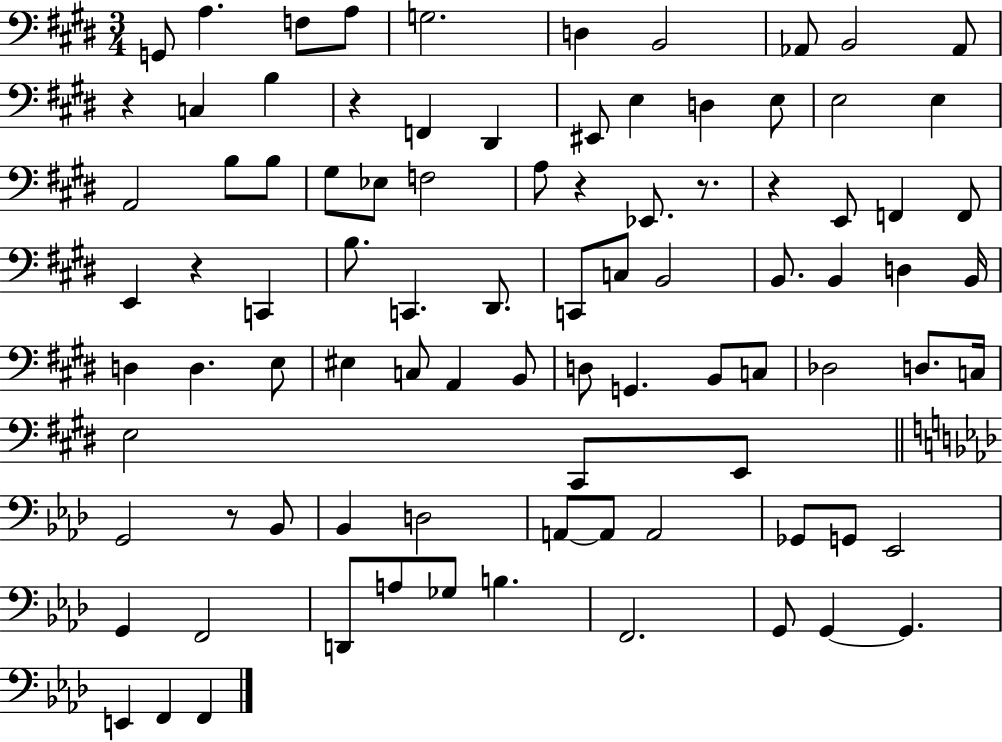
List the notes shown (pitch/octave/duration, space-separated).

G2/e A3/q. F3/e A3/e G3/h. D3/q B2/h Ab2/e B2/h Ab2/e R/q C3/q B3/q R/q F2/q D#2/q E#2/e E3/q D3/q E3/e E3/h E3/q A2/h B3/e B3/e G#3/e Eb3/e F3/h A3/e R/q Eb2/e. R/e. R/q E2/e F2/q F2/e E2/q R/q C2/q B3/e. C2/q. D#2/e. C2/e C3/e B2/h B2/e. B2/q D3/q B2/s D3/q D3/q. E3/e E#3/q C3/e A2/q B2/e D3/e G2/q. B2/e C3/e Db3/h D3/e. C3/s E3/h C#2/e E2/e G2/h R/e Bb2/e Bb2/q D3/h A2/e A2/e A2/h Gb2/e G2/e Eb2/h G2/q F2/h D2/e A3/e Gb3/e B3/q. F2/h. G2/e G2/q G2/q. E2/q F2/q F2/q